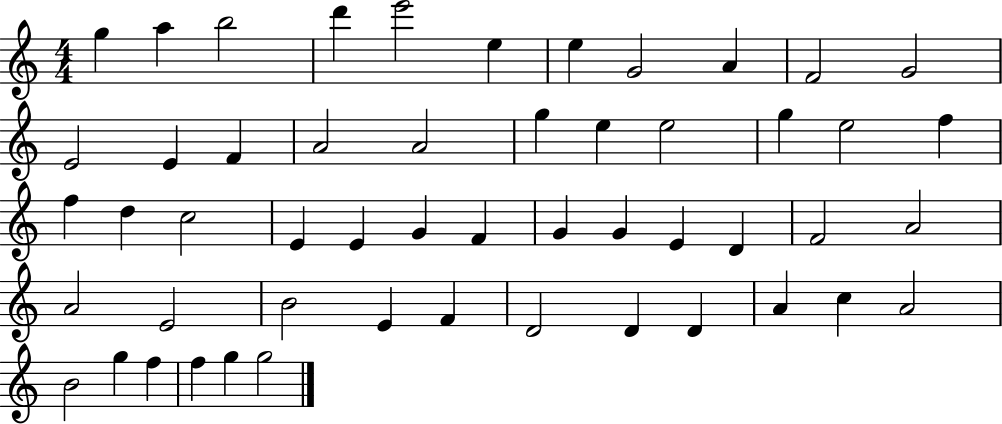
G5/q A5/q B5/h D6/q E6/h E5/q E5/q G4/h A4/q F4/h G4/h E4/h E4/q F4/q A4/h A4/h G5/q E5/q E5/h G5/q E5/h F5/q F5/q D5/q C5/h E4/q E4/q G4/q F4/q G4/q G4/q E4/q D4/q F4/h A4/h A4/h E4/h B4/h E4/q F4/q D4/h D4/q D4/q A4/q C5/q A4/h B4/h G5/q F5/q F5/q G5/q G5/h